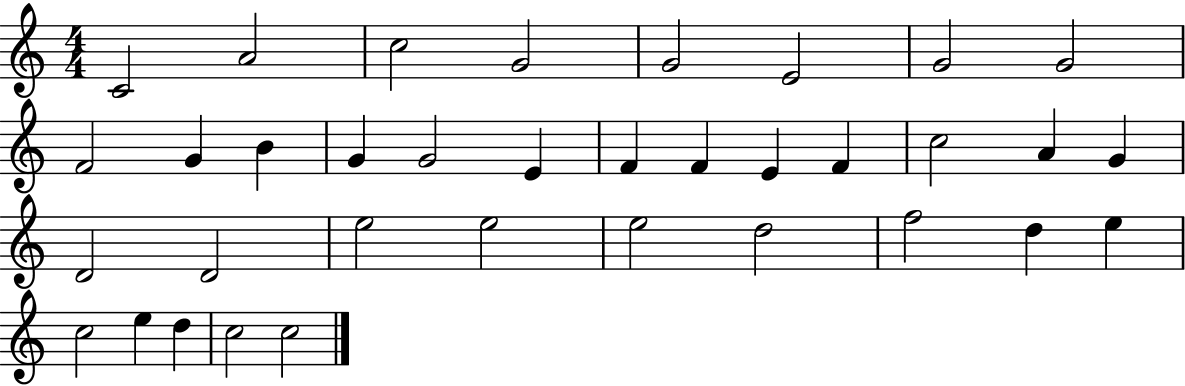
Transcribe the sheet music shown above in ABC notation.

X:1
T:
M:4/4
L:1/8
K:C
C4 A4 | c4 G4 | G4 E4 | G4 G4 |
F4 G2 B2 | G2 G4 E2 | F2 F2 E2 F2 | c4 A2 G2 |
D4 D4 | e4 e4 | e4 d4 | f4 d2 e2 |
c4 e2 d2 | c4 c4 |]